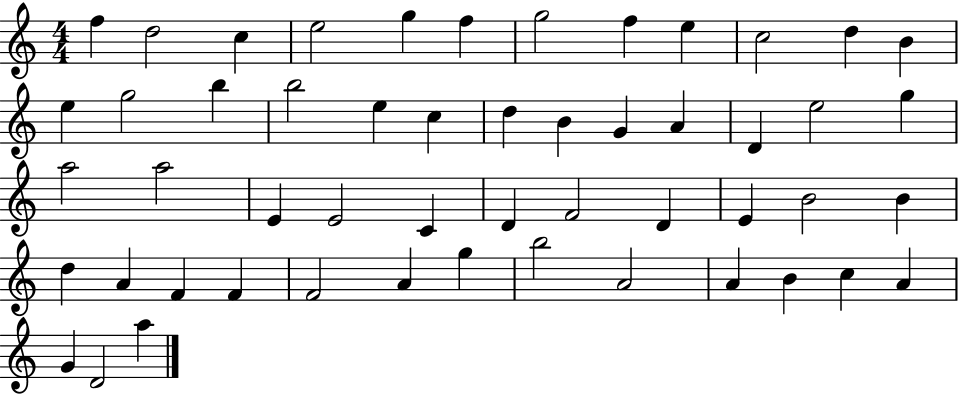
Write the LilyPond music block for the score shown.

{
  \clef treble
  \numericTimeSignature
  \time 4/4
  \key c \major
  f''4 d''2 c''4 | e''2 g''4 f''4 | g''2 f''4 e''4 | c''2 d''4 b'4 | \break e''4 g''2 b''4 | b''2 e''4 c''4 | d''4 b'4 g'4 a'4 | d'4 e''2 g''4 | \break a''2 a''2 | e'4 e'2 c'4 | d'4 f'2 d'4 | e'4 b'2 b'4 | \break d''4 a'4 f'4 f'4 | f'2 a'4 g''4 | b''2 a'2 | a'4 b'4 c''4 a'4 | \break g'4 d'2 a''4 | \bar "|."
}